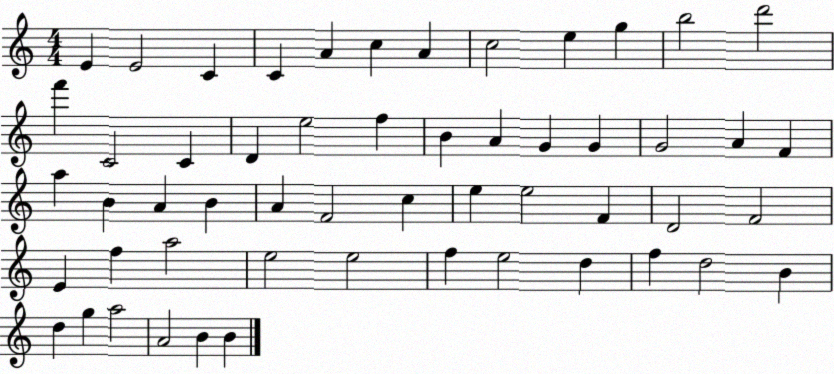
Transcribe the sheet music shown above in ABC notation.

X:1
T:
M:4/4
L:1/8
K:C
E2 E4 C2 | C2 A2 c2 A2 | c4 e2 g2 | b4 d'4 |
f'2 C4 C2 | D2 e4 f2 | B2 A2 G2 G2 | G4 A2 F2 |
a2 B2 A2 B2 | A2 F4 c2 | e2 e4 F2 | D4 F4 |
E2 f2 a4 | e4 e4 | f2 e4 d2 | f2 d4 B2 |
d2 g2 a4 | A4 B2 B2 |]